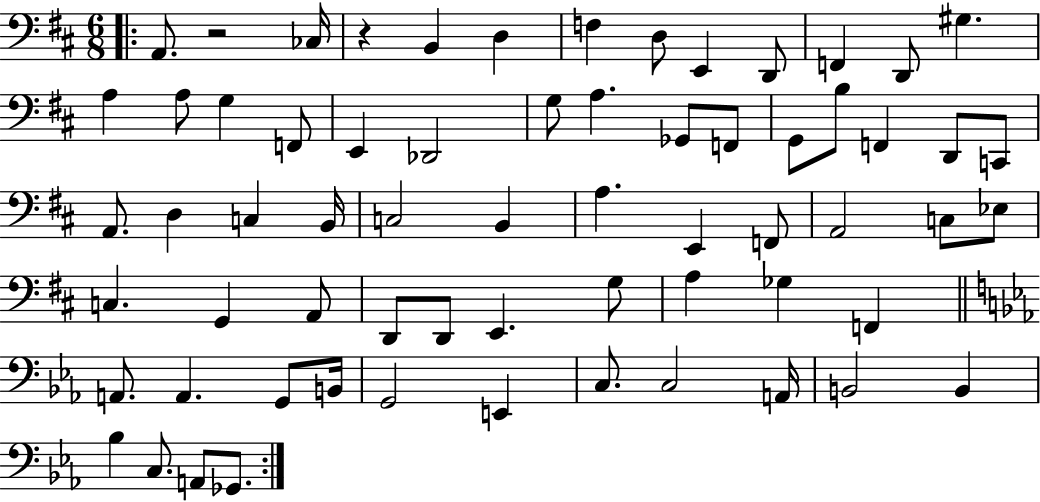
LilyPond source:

{
  \clef bass
  \numericTimeSignature
  \time 6/8
  \key d \major
  \repeat volta 2 { \bar ".|:" a,8. r2 ces16 | r4 b,4 d4 | f4 d8 e,4 d,8 | f,4 d,8 gis4. | \break a4 a8 g4 f,8 | e,4 des,2 | g8 a4. ges,8 f,8 | g,8 b8 f,4 d,8 c,8 | \break a,8. d4 c4 b,16 | c2 b,4 | a4. e,4 f,8 | a,2 c8 ees8 | \break c4. g,4 a,8 | d,8 d,8 e,4. g8 | a4 ges4 f,4 | \bar "||" \break \key ees \major a,8. a,4. g,8 b,16 | g,2 e,4 | c8. c2 a,16 | b,2 b,4 | \break bes4 c8. a,8 ges,8. | }
}